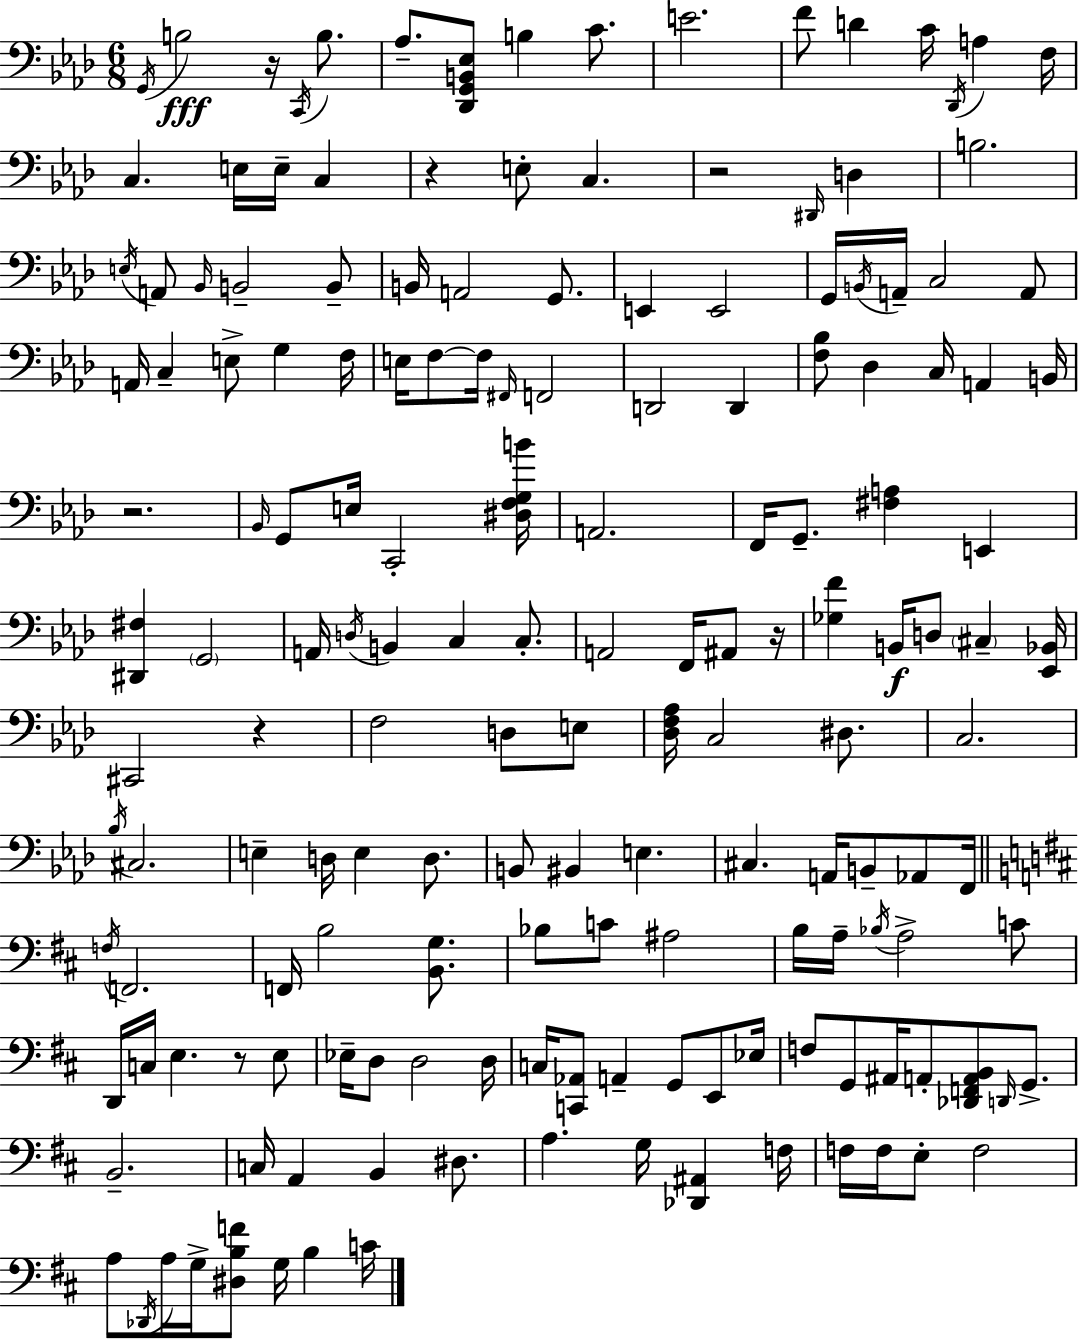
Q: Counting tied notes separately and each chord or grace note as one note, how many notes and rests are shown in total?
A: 165